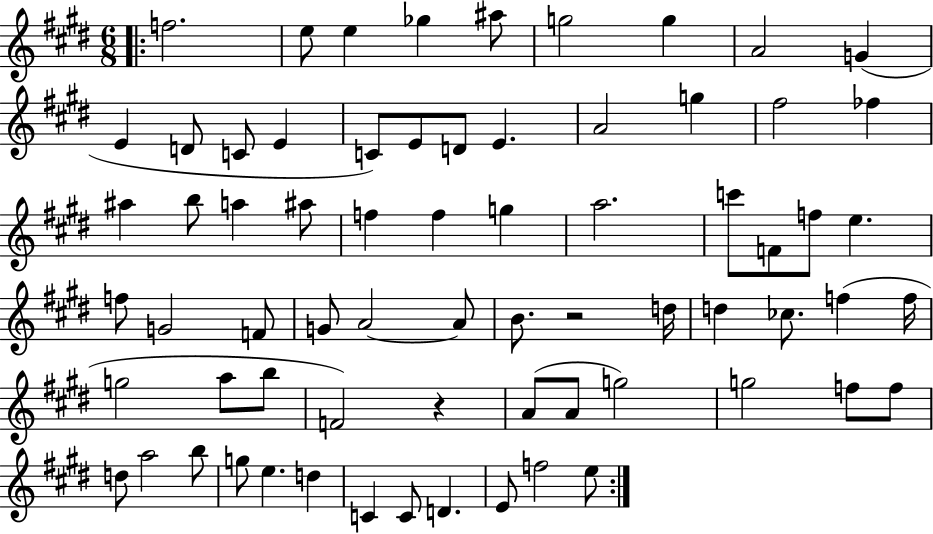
F5/h. E5/e E5/q Gb5/q A#5/e G5/h G5/q A4/h G4/q E4/q D4/e C4/e E4/q C4/e E4/e D4/e E4/q. A4/h G5/q F#5/h Fb5/q A#5/q B5/e A5/q A#5/e F5/q F5/q G5/q A5/h. C6/e F4/e F5/e E5/q. F5/e G4/h F4/e G4/e A4/h A4/e B4/e. R/h D5/s D5/q Cb5/e. F5/q F5/s G5/h A5/e B5/e F4/h R/q A4/e A4/e G5/h G5/h F5/e F5/e D5/e A5/h B5/e G5/e E5/q. D5/q C4/q C4/e D4/q. E4/e F5/h E5/e